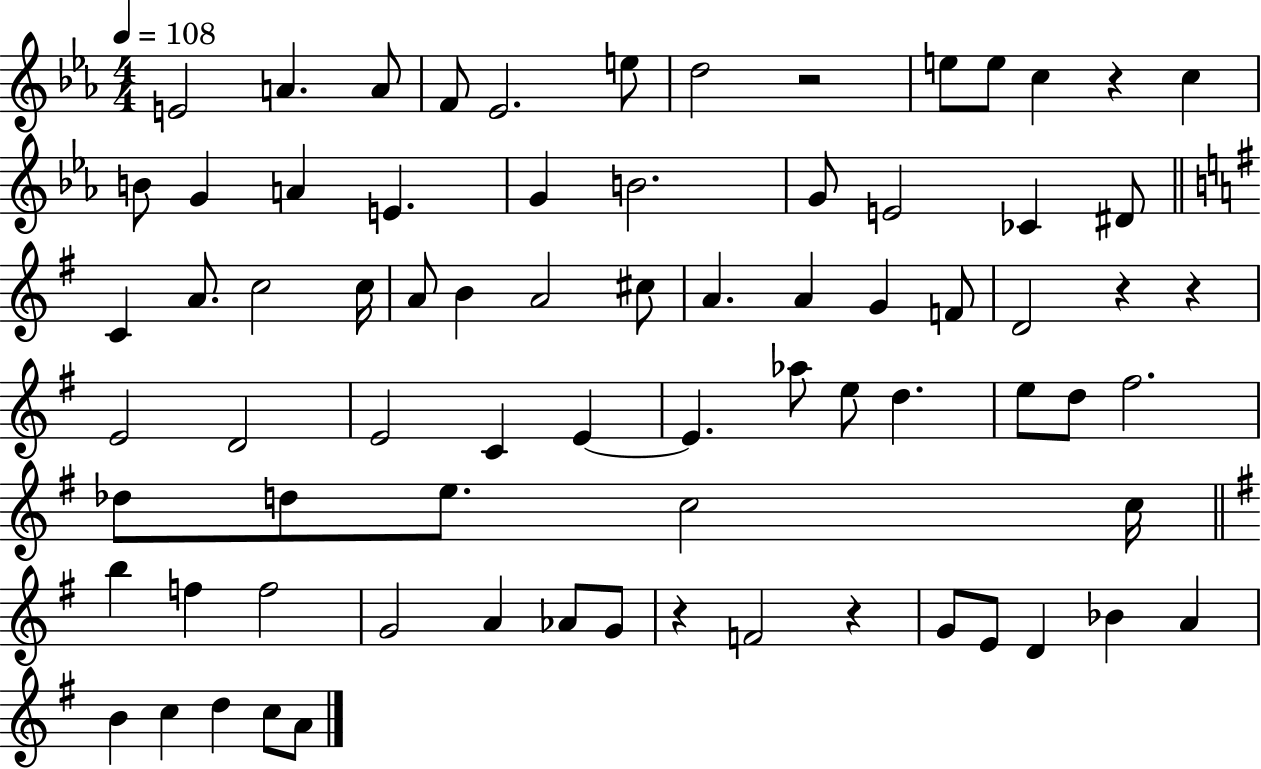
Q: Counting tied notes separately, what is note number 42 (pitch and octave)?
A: E5